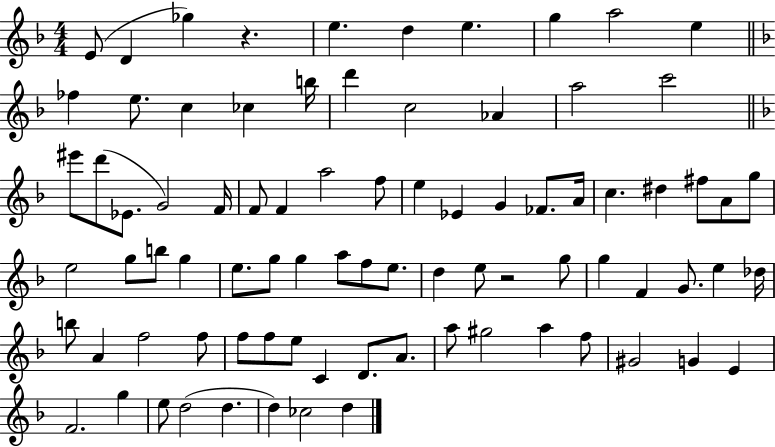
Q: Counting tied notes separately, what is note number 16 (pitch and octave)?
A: C5